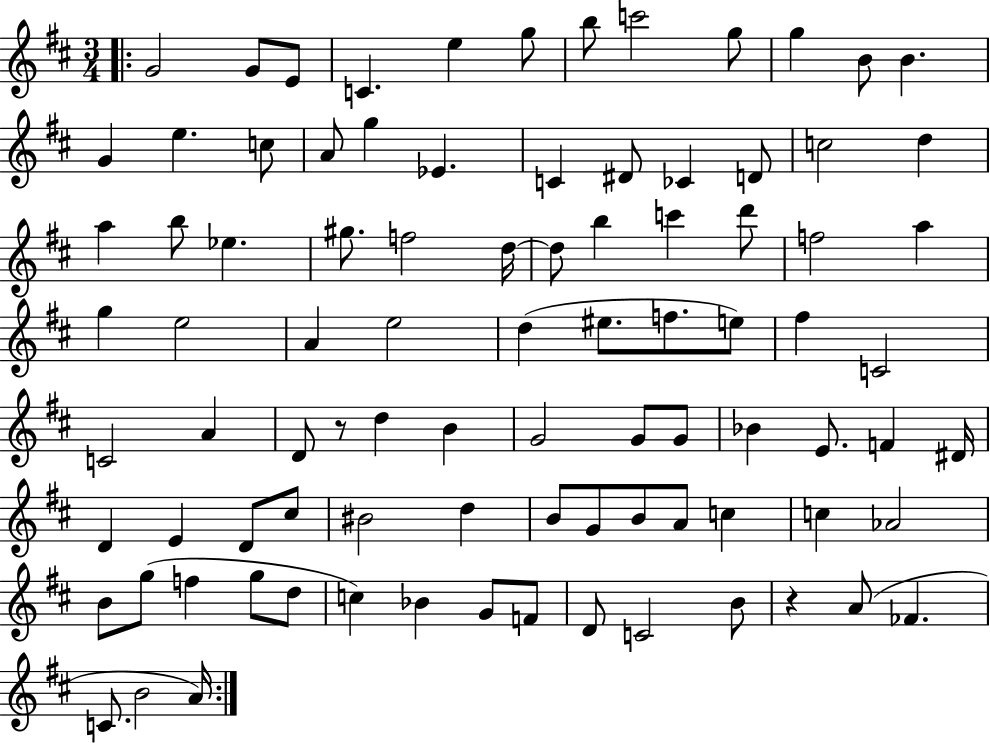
X:1
T:
M:3/4
L:1/8
K:D
|: G4 G E | =C3 e2 g | b =c'4 g | g2 B B3 |
G2 e3 =c | A g2 _E3 | =C2 ^D _C2 =D | =c4 d2 |
a2 b _e3 | ^g3/2 =f4 d/2- | d b2 =c'2 d' | =f4 a2 |
g2 e4 | A2 e4 | (d2 ^e3/2 =f3/2 =e) | f2 =C4 |
=C4 A2 | D z d2 B2 | G4 G G | _B2 E3/2 =F2 ^D/2 |
D2 E2 D c | ^B4 d2 | B G B A =c2 | =c2 _A4 |
B (g =f2 g d | =c2) _B2 G =F | D =C4 B | z2 (A _F3 |
=C3/2 B4 A/2) :|